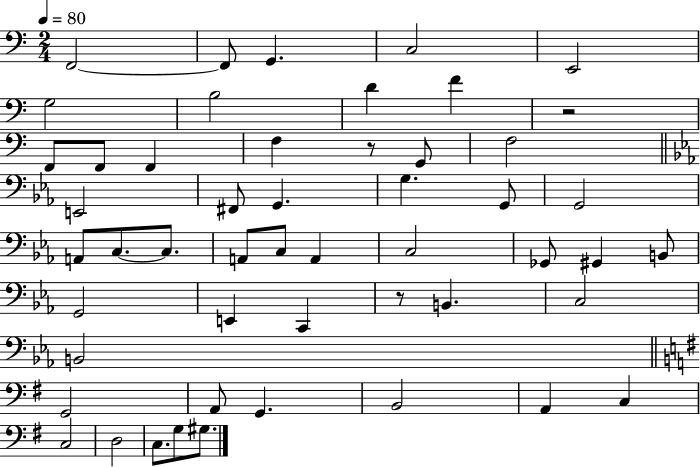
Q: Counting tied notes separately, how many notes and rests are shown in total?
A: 51